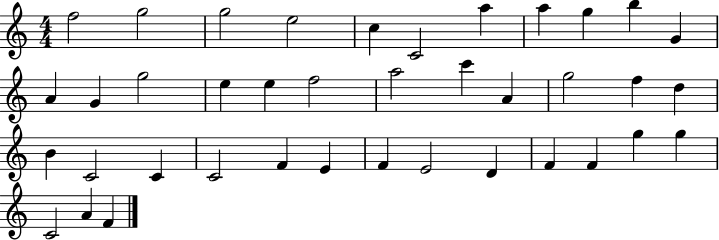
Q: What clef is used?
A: treble